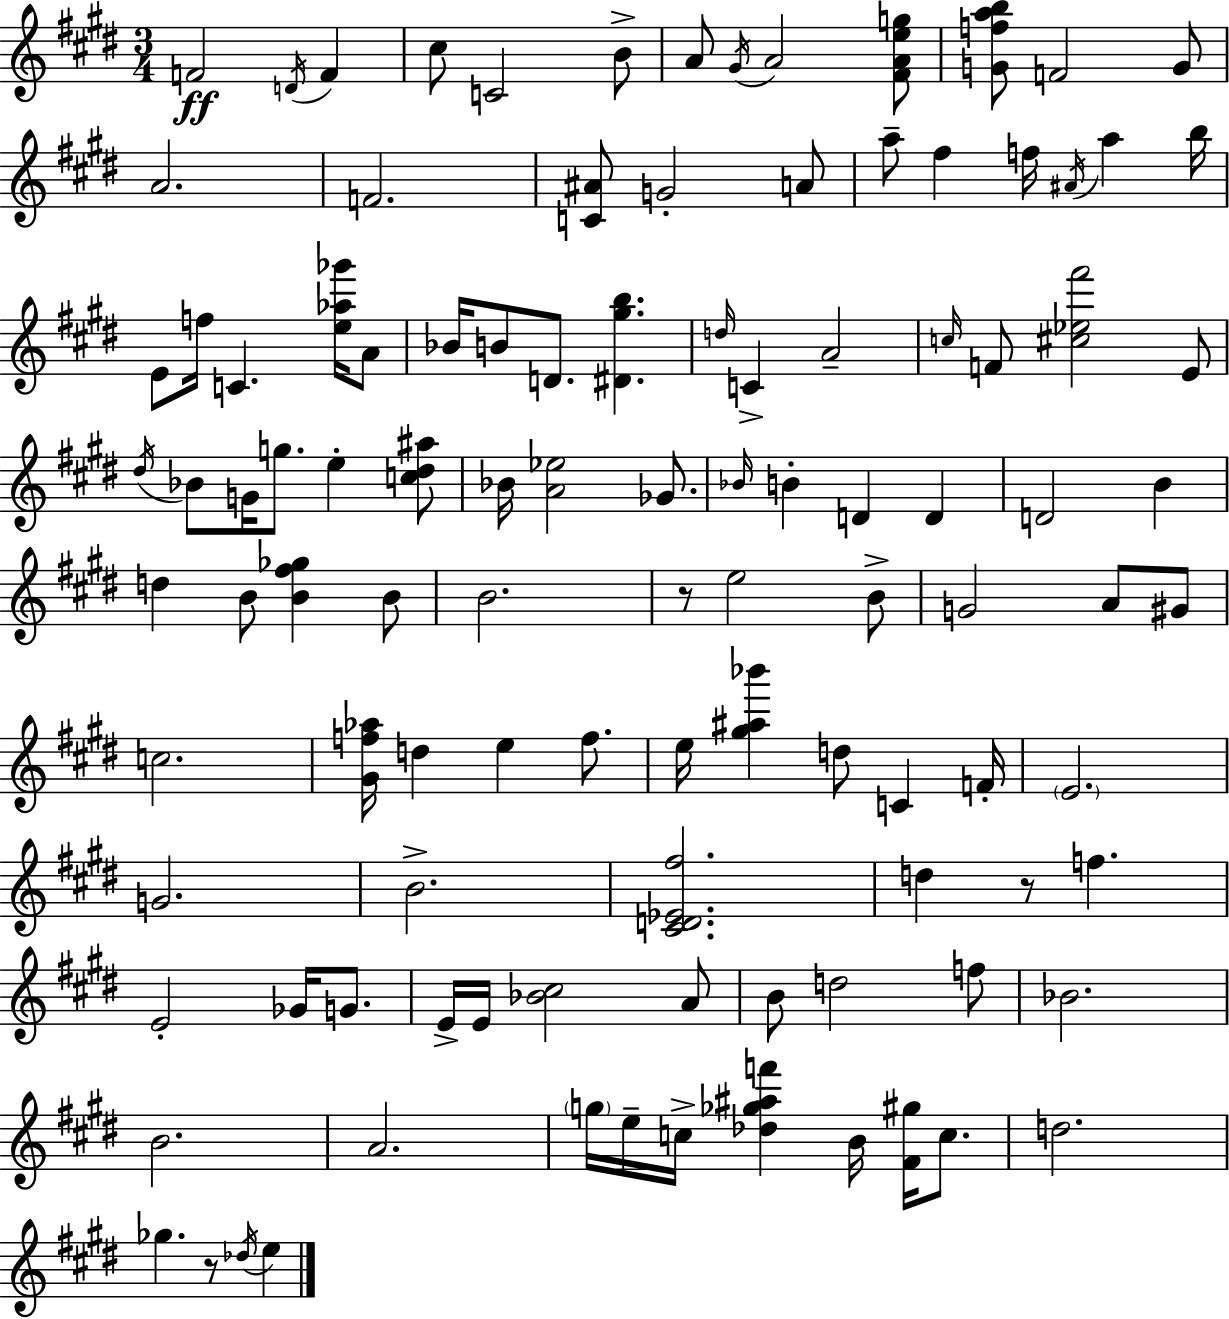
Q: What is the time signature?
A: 3/4